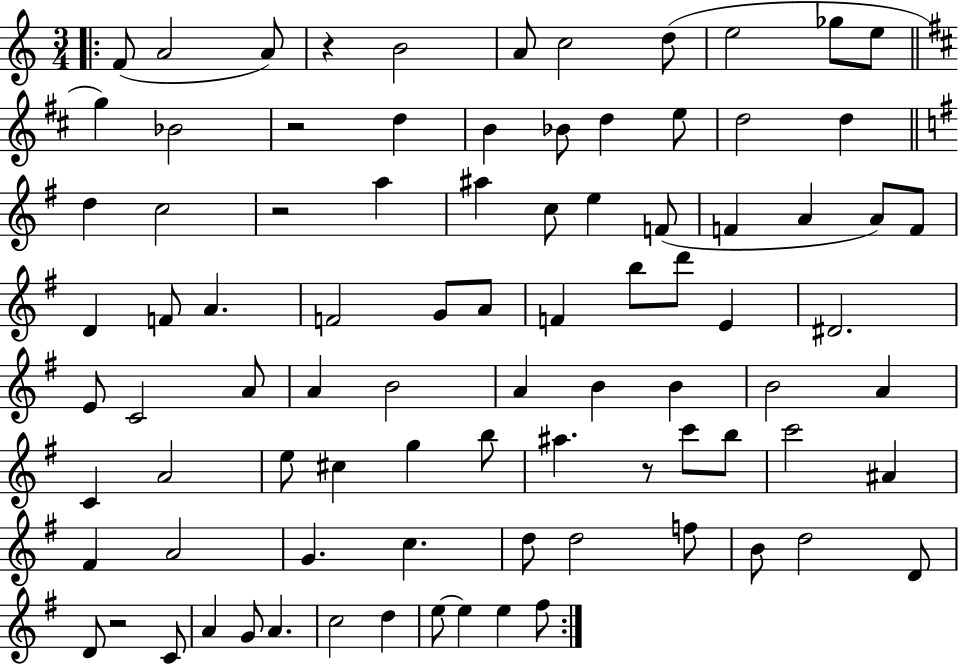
{
  \clef treble
  \numericTimeSignature
  \time 3/4
  \key c \major
  \repeat volta 2 { \bar ".|:" f'8( a'2 a'8) | r4 b'2 | a'8 c''2 d''8( | e''2 ges''8 e''8 | \break \bar "||" \break \key d \major g''4) bes'2 | r2 d''4 | b'4 bes'8 d''4 e''8 | d''2 d''4 | \break \bar "||" \break \key g \major d''4 c''2 | r2 a''4 | ais''4 c''8 e''4 f'8( | f'4 a'4 a'8) f'8 | \break d'4 f'8 a'4. | f'2 g'8 a'8 | f'4 b''8 d'''8 e'4 | dis'2. | \break e'8 c'2 a'8 | a'4 b'2 | a'4 b'4 b'4 | b'2 a'4 | \break c'4 a'2 | e''8 cis''4 g''4 b''8 | ais''4. r8 c'''8 b''8 | c'''2 ais'4 | \break fis'4 a'2 | g'4. c''4. | d''8 d''2 f''8 | b'8 d''2 d'8 | \break d'8 r2 c'8 | a'4 g'8 a'4. | c''2 d''4 | e''8~ e''4 e''4 fis''8 | \break }
}